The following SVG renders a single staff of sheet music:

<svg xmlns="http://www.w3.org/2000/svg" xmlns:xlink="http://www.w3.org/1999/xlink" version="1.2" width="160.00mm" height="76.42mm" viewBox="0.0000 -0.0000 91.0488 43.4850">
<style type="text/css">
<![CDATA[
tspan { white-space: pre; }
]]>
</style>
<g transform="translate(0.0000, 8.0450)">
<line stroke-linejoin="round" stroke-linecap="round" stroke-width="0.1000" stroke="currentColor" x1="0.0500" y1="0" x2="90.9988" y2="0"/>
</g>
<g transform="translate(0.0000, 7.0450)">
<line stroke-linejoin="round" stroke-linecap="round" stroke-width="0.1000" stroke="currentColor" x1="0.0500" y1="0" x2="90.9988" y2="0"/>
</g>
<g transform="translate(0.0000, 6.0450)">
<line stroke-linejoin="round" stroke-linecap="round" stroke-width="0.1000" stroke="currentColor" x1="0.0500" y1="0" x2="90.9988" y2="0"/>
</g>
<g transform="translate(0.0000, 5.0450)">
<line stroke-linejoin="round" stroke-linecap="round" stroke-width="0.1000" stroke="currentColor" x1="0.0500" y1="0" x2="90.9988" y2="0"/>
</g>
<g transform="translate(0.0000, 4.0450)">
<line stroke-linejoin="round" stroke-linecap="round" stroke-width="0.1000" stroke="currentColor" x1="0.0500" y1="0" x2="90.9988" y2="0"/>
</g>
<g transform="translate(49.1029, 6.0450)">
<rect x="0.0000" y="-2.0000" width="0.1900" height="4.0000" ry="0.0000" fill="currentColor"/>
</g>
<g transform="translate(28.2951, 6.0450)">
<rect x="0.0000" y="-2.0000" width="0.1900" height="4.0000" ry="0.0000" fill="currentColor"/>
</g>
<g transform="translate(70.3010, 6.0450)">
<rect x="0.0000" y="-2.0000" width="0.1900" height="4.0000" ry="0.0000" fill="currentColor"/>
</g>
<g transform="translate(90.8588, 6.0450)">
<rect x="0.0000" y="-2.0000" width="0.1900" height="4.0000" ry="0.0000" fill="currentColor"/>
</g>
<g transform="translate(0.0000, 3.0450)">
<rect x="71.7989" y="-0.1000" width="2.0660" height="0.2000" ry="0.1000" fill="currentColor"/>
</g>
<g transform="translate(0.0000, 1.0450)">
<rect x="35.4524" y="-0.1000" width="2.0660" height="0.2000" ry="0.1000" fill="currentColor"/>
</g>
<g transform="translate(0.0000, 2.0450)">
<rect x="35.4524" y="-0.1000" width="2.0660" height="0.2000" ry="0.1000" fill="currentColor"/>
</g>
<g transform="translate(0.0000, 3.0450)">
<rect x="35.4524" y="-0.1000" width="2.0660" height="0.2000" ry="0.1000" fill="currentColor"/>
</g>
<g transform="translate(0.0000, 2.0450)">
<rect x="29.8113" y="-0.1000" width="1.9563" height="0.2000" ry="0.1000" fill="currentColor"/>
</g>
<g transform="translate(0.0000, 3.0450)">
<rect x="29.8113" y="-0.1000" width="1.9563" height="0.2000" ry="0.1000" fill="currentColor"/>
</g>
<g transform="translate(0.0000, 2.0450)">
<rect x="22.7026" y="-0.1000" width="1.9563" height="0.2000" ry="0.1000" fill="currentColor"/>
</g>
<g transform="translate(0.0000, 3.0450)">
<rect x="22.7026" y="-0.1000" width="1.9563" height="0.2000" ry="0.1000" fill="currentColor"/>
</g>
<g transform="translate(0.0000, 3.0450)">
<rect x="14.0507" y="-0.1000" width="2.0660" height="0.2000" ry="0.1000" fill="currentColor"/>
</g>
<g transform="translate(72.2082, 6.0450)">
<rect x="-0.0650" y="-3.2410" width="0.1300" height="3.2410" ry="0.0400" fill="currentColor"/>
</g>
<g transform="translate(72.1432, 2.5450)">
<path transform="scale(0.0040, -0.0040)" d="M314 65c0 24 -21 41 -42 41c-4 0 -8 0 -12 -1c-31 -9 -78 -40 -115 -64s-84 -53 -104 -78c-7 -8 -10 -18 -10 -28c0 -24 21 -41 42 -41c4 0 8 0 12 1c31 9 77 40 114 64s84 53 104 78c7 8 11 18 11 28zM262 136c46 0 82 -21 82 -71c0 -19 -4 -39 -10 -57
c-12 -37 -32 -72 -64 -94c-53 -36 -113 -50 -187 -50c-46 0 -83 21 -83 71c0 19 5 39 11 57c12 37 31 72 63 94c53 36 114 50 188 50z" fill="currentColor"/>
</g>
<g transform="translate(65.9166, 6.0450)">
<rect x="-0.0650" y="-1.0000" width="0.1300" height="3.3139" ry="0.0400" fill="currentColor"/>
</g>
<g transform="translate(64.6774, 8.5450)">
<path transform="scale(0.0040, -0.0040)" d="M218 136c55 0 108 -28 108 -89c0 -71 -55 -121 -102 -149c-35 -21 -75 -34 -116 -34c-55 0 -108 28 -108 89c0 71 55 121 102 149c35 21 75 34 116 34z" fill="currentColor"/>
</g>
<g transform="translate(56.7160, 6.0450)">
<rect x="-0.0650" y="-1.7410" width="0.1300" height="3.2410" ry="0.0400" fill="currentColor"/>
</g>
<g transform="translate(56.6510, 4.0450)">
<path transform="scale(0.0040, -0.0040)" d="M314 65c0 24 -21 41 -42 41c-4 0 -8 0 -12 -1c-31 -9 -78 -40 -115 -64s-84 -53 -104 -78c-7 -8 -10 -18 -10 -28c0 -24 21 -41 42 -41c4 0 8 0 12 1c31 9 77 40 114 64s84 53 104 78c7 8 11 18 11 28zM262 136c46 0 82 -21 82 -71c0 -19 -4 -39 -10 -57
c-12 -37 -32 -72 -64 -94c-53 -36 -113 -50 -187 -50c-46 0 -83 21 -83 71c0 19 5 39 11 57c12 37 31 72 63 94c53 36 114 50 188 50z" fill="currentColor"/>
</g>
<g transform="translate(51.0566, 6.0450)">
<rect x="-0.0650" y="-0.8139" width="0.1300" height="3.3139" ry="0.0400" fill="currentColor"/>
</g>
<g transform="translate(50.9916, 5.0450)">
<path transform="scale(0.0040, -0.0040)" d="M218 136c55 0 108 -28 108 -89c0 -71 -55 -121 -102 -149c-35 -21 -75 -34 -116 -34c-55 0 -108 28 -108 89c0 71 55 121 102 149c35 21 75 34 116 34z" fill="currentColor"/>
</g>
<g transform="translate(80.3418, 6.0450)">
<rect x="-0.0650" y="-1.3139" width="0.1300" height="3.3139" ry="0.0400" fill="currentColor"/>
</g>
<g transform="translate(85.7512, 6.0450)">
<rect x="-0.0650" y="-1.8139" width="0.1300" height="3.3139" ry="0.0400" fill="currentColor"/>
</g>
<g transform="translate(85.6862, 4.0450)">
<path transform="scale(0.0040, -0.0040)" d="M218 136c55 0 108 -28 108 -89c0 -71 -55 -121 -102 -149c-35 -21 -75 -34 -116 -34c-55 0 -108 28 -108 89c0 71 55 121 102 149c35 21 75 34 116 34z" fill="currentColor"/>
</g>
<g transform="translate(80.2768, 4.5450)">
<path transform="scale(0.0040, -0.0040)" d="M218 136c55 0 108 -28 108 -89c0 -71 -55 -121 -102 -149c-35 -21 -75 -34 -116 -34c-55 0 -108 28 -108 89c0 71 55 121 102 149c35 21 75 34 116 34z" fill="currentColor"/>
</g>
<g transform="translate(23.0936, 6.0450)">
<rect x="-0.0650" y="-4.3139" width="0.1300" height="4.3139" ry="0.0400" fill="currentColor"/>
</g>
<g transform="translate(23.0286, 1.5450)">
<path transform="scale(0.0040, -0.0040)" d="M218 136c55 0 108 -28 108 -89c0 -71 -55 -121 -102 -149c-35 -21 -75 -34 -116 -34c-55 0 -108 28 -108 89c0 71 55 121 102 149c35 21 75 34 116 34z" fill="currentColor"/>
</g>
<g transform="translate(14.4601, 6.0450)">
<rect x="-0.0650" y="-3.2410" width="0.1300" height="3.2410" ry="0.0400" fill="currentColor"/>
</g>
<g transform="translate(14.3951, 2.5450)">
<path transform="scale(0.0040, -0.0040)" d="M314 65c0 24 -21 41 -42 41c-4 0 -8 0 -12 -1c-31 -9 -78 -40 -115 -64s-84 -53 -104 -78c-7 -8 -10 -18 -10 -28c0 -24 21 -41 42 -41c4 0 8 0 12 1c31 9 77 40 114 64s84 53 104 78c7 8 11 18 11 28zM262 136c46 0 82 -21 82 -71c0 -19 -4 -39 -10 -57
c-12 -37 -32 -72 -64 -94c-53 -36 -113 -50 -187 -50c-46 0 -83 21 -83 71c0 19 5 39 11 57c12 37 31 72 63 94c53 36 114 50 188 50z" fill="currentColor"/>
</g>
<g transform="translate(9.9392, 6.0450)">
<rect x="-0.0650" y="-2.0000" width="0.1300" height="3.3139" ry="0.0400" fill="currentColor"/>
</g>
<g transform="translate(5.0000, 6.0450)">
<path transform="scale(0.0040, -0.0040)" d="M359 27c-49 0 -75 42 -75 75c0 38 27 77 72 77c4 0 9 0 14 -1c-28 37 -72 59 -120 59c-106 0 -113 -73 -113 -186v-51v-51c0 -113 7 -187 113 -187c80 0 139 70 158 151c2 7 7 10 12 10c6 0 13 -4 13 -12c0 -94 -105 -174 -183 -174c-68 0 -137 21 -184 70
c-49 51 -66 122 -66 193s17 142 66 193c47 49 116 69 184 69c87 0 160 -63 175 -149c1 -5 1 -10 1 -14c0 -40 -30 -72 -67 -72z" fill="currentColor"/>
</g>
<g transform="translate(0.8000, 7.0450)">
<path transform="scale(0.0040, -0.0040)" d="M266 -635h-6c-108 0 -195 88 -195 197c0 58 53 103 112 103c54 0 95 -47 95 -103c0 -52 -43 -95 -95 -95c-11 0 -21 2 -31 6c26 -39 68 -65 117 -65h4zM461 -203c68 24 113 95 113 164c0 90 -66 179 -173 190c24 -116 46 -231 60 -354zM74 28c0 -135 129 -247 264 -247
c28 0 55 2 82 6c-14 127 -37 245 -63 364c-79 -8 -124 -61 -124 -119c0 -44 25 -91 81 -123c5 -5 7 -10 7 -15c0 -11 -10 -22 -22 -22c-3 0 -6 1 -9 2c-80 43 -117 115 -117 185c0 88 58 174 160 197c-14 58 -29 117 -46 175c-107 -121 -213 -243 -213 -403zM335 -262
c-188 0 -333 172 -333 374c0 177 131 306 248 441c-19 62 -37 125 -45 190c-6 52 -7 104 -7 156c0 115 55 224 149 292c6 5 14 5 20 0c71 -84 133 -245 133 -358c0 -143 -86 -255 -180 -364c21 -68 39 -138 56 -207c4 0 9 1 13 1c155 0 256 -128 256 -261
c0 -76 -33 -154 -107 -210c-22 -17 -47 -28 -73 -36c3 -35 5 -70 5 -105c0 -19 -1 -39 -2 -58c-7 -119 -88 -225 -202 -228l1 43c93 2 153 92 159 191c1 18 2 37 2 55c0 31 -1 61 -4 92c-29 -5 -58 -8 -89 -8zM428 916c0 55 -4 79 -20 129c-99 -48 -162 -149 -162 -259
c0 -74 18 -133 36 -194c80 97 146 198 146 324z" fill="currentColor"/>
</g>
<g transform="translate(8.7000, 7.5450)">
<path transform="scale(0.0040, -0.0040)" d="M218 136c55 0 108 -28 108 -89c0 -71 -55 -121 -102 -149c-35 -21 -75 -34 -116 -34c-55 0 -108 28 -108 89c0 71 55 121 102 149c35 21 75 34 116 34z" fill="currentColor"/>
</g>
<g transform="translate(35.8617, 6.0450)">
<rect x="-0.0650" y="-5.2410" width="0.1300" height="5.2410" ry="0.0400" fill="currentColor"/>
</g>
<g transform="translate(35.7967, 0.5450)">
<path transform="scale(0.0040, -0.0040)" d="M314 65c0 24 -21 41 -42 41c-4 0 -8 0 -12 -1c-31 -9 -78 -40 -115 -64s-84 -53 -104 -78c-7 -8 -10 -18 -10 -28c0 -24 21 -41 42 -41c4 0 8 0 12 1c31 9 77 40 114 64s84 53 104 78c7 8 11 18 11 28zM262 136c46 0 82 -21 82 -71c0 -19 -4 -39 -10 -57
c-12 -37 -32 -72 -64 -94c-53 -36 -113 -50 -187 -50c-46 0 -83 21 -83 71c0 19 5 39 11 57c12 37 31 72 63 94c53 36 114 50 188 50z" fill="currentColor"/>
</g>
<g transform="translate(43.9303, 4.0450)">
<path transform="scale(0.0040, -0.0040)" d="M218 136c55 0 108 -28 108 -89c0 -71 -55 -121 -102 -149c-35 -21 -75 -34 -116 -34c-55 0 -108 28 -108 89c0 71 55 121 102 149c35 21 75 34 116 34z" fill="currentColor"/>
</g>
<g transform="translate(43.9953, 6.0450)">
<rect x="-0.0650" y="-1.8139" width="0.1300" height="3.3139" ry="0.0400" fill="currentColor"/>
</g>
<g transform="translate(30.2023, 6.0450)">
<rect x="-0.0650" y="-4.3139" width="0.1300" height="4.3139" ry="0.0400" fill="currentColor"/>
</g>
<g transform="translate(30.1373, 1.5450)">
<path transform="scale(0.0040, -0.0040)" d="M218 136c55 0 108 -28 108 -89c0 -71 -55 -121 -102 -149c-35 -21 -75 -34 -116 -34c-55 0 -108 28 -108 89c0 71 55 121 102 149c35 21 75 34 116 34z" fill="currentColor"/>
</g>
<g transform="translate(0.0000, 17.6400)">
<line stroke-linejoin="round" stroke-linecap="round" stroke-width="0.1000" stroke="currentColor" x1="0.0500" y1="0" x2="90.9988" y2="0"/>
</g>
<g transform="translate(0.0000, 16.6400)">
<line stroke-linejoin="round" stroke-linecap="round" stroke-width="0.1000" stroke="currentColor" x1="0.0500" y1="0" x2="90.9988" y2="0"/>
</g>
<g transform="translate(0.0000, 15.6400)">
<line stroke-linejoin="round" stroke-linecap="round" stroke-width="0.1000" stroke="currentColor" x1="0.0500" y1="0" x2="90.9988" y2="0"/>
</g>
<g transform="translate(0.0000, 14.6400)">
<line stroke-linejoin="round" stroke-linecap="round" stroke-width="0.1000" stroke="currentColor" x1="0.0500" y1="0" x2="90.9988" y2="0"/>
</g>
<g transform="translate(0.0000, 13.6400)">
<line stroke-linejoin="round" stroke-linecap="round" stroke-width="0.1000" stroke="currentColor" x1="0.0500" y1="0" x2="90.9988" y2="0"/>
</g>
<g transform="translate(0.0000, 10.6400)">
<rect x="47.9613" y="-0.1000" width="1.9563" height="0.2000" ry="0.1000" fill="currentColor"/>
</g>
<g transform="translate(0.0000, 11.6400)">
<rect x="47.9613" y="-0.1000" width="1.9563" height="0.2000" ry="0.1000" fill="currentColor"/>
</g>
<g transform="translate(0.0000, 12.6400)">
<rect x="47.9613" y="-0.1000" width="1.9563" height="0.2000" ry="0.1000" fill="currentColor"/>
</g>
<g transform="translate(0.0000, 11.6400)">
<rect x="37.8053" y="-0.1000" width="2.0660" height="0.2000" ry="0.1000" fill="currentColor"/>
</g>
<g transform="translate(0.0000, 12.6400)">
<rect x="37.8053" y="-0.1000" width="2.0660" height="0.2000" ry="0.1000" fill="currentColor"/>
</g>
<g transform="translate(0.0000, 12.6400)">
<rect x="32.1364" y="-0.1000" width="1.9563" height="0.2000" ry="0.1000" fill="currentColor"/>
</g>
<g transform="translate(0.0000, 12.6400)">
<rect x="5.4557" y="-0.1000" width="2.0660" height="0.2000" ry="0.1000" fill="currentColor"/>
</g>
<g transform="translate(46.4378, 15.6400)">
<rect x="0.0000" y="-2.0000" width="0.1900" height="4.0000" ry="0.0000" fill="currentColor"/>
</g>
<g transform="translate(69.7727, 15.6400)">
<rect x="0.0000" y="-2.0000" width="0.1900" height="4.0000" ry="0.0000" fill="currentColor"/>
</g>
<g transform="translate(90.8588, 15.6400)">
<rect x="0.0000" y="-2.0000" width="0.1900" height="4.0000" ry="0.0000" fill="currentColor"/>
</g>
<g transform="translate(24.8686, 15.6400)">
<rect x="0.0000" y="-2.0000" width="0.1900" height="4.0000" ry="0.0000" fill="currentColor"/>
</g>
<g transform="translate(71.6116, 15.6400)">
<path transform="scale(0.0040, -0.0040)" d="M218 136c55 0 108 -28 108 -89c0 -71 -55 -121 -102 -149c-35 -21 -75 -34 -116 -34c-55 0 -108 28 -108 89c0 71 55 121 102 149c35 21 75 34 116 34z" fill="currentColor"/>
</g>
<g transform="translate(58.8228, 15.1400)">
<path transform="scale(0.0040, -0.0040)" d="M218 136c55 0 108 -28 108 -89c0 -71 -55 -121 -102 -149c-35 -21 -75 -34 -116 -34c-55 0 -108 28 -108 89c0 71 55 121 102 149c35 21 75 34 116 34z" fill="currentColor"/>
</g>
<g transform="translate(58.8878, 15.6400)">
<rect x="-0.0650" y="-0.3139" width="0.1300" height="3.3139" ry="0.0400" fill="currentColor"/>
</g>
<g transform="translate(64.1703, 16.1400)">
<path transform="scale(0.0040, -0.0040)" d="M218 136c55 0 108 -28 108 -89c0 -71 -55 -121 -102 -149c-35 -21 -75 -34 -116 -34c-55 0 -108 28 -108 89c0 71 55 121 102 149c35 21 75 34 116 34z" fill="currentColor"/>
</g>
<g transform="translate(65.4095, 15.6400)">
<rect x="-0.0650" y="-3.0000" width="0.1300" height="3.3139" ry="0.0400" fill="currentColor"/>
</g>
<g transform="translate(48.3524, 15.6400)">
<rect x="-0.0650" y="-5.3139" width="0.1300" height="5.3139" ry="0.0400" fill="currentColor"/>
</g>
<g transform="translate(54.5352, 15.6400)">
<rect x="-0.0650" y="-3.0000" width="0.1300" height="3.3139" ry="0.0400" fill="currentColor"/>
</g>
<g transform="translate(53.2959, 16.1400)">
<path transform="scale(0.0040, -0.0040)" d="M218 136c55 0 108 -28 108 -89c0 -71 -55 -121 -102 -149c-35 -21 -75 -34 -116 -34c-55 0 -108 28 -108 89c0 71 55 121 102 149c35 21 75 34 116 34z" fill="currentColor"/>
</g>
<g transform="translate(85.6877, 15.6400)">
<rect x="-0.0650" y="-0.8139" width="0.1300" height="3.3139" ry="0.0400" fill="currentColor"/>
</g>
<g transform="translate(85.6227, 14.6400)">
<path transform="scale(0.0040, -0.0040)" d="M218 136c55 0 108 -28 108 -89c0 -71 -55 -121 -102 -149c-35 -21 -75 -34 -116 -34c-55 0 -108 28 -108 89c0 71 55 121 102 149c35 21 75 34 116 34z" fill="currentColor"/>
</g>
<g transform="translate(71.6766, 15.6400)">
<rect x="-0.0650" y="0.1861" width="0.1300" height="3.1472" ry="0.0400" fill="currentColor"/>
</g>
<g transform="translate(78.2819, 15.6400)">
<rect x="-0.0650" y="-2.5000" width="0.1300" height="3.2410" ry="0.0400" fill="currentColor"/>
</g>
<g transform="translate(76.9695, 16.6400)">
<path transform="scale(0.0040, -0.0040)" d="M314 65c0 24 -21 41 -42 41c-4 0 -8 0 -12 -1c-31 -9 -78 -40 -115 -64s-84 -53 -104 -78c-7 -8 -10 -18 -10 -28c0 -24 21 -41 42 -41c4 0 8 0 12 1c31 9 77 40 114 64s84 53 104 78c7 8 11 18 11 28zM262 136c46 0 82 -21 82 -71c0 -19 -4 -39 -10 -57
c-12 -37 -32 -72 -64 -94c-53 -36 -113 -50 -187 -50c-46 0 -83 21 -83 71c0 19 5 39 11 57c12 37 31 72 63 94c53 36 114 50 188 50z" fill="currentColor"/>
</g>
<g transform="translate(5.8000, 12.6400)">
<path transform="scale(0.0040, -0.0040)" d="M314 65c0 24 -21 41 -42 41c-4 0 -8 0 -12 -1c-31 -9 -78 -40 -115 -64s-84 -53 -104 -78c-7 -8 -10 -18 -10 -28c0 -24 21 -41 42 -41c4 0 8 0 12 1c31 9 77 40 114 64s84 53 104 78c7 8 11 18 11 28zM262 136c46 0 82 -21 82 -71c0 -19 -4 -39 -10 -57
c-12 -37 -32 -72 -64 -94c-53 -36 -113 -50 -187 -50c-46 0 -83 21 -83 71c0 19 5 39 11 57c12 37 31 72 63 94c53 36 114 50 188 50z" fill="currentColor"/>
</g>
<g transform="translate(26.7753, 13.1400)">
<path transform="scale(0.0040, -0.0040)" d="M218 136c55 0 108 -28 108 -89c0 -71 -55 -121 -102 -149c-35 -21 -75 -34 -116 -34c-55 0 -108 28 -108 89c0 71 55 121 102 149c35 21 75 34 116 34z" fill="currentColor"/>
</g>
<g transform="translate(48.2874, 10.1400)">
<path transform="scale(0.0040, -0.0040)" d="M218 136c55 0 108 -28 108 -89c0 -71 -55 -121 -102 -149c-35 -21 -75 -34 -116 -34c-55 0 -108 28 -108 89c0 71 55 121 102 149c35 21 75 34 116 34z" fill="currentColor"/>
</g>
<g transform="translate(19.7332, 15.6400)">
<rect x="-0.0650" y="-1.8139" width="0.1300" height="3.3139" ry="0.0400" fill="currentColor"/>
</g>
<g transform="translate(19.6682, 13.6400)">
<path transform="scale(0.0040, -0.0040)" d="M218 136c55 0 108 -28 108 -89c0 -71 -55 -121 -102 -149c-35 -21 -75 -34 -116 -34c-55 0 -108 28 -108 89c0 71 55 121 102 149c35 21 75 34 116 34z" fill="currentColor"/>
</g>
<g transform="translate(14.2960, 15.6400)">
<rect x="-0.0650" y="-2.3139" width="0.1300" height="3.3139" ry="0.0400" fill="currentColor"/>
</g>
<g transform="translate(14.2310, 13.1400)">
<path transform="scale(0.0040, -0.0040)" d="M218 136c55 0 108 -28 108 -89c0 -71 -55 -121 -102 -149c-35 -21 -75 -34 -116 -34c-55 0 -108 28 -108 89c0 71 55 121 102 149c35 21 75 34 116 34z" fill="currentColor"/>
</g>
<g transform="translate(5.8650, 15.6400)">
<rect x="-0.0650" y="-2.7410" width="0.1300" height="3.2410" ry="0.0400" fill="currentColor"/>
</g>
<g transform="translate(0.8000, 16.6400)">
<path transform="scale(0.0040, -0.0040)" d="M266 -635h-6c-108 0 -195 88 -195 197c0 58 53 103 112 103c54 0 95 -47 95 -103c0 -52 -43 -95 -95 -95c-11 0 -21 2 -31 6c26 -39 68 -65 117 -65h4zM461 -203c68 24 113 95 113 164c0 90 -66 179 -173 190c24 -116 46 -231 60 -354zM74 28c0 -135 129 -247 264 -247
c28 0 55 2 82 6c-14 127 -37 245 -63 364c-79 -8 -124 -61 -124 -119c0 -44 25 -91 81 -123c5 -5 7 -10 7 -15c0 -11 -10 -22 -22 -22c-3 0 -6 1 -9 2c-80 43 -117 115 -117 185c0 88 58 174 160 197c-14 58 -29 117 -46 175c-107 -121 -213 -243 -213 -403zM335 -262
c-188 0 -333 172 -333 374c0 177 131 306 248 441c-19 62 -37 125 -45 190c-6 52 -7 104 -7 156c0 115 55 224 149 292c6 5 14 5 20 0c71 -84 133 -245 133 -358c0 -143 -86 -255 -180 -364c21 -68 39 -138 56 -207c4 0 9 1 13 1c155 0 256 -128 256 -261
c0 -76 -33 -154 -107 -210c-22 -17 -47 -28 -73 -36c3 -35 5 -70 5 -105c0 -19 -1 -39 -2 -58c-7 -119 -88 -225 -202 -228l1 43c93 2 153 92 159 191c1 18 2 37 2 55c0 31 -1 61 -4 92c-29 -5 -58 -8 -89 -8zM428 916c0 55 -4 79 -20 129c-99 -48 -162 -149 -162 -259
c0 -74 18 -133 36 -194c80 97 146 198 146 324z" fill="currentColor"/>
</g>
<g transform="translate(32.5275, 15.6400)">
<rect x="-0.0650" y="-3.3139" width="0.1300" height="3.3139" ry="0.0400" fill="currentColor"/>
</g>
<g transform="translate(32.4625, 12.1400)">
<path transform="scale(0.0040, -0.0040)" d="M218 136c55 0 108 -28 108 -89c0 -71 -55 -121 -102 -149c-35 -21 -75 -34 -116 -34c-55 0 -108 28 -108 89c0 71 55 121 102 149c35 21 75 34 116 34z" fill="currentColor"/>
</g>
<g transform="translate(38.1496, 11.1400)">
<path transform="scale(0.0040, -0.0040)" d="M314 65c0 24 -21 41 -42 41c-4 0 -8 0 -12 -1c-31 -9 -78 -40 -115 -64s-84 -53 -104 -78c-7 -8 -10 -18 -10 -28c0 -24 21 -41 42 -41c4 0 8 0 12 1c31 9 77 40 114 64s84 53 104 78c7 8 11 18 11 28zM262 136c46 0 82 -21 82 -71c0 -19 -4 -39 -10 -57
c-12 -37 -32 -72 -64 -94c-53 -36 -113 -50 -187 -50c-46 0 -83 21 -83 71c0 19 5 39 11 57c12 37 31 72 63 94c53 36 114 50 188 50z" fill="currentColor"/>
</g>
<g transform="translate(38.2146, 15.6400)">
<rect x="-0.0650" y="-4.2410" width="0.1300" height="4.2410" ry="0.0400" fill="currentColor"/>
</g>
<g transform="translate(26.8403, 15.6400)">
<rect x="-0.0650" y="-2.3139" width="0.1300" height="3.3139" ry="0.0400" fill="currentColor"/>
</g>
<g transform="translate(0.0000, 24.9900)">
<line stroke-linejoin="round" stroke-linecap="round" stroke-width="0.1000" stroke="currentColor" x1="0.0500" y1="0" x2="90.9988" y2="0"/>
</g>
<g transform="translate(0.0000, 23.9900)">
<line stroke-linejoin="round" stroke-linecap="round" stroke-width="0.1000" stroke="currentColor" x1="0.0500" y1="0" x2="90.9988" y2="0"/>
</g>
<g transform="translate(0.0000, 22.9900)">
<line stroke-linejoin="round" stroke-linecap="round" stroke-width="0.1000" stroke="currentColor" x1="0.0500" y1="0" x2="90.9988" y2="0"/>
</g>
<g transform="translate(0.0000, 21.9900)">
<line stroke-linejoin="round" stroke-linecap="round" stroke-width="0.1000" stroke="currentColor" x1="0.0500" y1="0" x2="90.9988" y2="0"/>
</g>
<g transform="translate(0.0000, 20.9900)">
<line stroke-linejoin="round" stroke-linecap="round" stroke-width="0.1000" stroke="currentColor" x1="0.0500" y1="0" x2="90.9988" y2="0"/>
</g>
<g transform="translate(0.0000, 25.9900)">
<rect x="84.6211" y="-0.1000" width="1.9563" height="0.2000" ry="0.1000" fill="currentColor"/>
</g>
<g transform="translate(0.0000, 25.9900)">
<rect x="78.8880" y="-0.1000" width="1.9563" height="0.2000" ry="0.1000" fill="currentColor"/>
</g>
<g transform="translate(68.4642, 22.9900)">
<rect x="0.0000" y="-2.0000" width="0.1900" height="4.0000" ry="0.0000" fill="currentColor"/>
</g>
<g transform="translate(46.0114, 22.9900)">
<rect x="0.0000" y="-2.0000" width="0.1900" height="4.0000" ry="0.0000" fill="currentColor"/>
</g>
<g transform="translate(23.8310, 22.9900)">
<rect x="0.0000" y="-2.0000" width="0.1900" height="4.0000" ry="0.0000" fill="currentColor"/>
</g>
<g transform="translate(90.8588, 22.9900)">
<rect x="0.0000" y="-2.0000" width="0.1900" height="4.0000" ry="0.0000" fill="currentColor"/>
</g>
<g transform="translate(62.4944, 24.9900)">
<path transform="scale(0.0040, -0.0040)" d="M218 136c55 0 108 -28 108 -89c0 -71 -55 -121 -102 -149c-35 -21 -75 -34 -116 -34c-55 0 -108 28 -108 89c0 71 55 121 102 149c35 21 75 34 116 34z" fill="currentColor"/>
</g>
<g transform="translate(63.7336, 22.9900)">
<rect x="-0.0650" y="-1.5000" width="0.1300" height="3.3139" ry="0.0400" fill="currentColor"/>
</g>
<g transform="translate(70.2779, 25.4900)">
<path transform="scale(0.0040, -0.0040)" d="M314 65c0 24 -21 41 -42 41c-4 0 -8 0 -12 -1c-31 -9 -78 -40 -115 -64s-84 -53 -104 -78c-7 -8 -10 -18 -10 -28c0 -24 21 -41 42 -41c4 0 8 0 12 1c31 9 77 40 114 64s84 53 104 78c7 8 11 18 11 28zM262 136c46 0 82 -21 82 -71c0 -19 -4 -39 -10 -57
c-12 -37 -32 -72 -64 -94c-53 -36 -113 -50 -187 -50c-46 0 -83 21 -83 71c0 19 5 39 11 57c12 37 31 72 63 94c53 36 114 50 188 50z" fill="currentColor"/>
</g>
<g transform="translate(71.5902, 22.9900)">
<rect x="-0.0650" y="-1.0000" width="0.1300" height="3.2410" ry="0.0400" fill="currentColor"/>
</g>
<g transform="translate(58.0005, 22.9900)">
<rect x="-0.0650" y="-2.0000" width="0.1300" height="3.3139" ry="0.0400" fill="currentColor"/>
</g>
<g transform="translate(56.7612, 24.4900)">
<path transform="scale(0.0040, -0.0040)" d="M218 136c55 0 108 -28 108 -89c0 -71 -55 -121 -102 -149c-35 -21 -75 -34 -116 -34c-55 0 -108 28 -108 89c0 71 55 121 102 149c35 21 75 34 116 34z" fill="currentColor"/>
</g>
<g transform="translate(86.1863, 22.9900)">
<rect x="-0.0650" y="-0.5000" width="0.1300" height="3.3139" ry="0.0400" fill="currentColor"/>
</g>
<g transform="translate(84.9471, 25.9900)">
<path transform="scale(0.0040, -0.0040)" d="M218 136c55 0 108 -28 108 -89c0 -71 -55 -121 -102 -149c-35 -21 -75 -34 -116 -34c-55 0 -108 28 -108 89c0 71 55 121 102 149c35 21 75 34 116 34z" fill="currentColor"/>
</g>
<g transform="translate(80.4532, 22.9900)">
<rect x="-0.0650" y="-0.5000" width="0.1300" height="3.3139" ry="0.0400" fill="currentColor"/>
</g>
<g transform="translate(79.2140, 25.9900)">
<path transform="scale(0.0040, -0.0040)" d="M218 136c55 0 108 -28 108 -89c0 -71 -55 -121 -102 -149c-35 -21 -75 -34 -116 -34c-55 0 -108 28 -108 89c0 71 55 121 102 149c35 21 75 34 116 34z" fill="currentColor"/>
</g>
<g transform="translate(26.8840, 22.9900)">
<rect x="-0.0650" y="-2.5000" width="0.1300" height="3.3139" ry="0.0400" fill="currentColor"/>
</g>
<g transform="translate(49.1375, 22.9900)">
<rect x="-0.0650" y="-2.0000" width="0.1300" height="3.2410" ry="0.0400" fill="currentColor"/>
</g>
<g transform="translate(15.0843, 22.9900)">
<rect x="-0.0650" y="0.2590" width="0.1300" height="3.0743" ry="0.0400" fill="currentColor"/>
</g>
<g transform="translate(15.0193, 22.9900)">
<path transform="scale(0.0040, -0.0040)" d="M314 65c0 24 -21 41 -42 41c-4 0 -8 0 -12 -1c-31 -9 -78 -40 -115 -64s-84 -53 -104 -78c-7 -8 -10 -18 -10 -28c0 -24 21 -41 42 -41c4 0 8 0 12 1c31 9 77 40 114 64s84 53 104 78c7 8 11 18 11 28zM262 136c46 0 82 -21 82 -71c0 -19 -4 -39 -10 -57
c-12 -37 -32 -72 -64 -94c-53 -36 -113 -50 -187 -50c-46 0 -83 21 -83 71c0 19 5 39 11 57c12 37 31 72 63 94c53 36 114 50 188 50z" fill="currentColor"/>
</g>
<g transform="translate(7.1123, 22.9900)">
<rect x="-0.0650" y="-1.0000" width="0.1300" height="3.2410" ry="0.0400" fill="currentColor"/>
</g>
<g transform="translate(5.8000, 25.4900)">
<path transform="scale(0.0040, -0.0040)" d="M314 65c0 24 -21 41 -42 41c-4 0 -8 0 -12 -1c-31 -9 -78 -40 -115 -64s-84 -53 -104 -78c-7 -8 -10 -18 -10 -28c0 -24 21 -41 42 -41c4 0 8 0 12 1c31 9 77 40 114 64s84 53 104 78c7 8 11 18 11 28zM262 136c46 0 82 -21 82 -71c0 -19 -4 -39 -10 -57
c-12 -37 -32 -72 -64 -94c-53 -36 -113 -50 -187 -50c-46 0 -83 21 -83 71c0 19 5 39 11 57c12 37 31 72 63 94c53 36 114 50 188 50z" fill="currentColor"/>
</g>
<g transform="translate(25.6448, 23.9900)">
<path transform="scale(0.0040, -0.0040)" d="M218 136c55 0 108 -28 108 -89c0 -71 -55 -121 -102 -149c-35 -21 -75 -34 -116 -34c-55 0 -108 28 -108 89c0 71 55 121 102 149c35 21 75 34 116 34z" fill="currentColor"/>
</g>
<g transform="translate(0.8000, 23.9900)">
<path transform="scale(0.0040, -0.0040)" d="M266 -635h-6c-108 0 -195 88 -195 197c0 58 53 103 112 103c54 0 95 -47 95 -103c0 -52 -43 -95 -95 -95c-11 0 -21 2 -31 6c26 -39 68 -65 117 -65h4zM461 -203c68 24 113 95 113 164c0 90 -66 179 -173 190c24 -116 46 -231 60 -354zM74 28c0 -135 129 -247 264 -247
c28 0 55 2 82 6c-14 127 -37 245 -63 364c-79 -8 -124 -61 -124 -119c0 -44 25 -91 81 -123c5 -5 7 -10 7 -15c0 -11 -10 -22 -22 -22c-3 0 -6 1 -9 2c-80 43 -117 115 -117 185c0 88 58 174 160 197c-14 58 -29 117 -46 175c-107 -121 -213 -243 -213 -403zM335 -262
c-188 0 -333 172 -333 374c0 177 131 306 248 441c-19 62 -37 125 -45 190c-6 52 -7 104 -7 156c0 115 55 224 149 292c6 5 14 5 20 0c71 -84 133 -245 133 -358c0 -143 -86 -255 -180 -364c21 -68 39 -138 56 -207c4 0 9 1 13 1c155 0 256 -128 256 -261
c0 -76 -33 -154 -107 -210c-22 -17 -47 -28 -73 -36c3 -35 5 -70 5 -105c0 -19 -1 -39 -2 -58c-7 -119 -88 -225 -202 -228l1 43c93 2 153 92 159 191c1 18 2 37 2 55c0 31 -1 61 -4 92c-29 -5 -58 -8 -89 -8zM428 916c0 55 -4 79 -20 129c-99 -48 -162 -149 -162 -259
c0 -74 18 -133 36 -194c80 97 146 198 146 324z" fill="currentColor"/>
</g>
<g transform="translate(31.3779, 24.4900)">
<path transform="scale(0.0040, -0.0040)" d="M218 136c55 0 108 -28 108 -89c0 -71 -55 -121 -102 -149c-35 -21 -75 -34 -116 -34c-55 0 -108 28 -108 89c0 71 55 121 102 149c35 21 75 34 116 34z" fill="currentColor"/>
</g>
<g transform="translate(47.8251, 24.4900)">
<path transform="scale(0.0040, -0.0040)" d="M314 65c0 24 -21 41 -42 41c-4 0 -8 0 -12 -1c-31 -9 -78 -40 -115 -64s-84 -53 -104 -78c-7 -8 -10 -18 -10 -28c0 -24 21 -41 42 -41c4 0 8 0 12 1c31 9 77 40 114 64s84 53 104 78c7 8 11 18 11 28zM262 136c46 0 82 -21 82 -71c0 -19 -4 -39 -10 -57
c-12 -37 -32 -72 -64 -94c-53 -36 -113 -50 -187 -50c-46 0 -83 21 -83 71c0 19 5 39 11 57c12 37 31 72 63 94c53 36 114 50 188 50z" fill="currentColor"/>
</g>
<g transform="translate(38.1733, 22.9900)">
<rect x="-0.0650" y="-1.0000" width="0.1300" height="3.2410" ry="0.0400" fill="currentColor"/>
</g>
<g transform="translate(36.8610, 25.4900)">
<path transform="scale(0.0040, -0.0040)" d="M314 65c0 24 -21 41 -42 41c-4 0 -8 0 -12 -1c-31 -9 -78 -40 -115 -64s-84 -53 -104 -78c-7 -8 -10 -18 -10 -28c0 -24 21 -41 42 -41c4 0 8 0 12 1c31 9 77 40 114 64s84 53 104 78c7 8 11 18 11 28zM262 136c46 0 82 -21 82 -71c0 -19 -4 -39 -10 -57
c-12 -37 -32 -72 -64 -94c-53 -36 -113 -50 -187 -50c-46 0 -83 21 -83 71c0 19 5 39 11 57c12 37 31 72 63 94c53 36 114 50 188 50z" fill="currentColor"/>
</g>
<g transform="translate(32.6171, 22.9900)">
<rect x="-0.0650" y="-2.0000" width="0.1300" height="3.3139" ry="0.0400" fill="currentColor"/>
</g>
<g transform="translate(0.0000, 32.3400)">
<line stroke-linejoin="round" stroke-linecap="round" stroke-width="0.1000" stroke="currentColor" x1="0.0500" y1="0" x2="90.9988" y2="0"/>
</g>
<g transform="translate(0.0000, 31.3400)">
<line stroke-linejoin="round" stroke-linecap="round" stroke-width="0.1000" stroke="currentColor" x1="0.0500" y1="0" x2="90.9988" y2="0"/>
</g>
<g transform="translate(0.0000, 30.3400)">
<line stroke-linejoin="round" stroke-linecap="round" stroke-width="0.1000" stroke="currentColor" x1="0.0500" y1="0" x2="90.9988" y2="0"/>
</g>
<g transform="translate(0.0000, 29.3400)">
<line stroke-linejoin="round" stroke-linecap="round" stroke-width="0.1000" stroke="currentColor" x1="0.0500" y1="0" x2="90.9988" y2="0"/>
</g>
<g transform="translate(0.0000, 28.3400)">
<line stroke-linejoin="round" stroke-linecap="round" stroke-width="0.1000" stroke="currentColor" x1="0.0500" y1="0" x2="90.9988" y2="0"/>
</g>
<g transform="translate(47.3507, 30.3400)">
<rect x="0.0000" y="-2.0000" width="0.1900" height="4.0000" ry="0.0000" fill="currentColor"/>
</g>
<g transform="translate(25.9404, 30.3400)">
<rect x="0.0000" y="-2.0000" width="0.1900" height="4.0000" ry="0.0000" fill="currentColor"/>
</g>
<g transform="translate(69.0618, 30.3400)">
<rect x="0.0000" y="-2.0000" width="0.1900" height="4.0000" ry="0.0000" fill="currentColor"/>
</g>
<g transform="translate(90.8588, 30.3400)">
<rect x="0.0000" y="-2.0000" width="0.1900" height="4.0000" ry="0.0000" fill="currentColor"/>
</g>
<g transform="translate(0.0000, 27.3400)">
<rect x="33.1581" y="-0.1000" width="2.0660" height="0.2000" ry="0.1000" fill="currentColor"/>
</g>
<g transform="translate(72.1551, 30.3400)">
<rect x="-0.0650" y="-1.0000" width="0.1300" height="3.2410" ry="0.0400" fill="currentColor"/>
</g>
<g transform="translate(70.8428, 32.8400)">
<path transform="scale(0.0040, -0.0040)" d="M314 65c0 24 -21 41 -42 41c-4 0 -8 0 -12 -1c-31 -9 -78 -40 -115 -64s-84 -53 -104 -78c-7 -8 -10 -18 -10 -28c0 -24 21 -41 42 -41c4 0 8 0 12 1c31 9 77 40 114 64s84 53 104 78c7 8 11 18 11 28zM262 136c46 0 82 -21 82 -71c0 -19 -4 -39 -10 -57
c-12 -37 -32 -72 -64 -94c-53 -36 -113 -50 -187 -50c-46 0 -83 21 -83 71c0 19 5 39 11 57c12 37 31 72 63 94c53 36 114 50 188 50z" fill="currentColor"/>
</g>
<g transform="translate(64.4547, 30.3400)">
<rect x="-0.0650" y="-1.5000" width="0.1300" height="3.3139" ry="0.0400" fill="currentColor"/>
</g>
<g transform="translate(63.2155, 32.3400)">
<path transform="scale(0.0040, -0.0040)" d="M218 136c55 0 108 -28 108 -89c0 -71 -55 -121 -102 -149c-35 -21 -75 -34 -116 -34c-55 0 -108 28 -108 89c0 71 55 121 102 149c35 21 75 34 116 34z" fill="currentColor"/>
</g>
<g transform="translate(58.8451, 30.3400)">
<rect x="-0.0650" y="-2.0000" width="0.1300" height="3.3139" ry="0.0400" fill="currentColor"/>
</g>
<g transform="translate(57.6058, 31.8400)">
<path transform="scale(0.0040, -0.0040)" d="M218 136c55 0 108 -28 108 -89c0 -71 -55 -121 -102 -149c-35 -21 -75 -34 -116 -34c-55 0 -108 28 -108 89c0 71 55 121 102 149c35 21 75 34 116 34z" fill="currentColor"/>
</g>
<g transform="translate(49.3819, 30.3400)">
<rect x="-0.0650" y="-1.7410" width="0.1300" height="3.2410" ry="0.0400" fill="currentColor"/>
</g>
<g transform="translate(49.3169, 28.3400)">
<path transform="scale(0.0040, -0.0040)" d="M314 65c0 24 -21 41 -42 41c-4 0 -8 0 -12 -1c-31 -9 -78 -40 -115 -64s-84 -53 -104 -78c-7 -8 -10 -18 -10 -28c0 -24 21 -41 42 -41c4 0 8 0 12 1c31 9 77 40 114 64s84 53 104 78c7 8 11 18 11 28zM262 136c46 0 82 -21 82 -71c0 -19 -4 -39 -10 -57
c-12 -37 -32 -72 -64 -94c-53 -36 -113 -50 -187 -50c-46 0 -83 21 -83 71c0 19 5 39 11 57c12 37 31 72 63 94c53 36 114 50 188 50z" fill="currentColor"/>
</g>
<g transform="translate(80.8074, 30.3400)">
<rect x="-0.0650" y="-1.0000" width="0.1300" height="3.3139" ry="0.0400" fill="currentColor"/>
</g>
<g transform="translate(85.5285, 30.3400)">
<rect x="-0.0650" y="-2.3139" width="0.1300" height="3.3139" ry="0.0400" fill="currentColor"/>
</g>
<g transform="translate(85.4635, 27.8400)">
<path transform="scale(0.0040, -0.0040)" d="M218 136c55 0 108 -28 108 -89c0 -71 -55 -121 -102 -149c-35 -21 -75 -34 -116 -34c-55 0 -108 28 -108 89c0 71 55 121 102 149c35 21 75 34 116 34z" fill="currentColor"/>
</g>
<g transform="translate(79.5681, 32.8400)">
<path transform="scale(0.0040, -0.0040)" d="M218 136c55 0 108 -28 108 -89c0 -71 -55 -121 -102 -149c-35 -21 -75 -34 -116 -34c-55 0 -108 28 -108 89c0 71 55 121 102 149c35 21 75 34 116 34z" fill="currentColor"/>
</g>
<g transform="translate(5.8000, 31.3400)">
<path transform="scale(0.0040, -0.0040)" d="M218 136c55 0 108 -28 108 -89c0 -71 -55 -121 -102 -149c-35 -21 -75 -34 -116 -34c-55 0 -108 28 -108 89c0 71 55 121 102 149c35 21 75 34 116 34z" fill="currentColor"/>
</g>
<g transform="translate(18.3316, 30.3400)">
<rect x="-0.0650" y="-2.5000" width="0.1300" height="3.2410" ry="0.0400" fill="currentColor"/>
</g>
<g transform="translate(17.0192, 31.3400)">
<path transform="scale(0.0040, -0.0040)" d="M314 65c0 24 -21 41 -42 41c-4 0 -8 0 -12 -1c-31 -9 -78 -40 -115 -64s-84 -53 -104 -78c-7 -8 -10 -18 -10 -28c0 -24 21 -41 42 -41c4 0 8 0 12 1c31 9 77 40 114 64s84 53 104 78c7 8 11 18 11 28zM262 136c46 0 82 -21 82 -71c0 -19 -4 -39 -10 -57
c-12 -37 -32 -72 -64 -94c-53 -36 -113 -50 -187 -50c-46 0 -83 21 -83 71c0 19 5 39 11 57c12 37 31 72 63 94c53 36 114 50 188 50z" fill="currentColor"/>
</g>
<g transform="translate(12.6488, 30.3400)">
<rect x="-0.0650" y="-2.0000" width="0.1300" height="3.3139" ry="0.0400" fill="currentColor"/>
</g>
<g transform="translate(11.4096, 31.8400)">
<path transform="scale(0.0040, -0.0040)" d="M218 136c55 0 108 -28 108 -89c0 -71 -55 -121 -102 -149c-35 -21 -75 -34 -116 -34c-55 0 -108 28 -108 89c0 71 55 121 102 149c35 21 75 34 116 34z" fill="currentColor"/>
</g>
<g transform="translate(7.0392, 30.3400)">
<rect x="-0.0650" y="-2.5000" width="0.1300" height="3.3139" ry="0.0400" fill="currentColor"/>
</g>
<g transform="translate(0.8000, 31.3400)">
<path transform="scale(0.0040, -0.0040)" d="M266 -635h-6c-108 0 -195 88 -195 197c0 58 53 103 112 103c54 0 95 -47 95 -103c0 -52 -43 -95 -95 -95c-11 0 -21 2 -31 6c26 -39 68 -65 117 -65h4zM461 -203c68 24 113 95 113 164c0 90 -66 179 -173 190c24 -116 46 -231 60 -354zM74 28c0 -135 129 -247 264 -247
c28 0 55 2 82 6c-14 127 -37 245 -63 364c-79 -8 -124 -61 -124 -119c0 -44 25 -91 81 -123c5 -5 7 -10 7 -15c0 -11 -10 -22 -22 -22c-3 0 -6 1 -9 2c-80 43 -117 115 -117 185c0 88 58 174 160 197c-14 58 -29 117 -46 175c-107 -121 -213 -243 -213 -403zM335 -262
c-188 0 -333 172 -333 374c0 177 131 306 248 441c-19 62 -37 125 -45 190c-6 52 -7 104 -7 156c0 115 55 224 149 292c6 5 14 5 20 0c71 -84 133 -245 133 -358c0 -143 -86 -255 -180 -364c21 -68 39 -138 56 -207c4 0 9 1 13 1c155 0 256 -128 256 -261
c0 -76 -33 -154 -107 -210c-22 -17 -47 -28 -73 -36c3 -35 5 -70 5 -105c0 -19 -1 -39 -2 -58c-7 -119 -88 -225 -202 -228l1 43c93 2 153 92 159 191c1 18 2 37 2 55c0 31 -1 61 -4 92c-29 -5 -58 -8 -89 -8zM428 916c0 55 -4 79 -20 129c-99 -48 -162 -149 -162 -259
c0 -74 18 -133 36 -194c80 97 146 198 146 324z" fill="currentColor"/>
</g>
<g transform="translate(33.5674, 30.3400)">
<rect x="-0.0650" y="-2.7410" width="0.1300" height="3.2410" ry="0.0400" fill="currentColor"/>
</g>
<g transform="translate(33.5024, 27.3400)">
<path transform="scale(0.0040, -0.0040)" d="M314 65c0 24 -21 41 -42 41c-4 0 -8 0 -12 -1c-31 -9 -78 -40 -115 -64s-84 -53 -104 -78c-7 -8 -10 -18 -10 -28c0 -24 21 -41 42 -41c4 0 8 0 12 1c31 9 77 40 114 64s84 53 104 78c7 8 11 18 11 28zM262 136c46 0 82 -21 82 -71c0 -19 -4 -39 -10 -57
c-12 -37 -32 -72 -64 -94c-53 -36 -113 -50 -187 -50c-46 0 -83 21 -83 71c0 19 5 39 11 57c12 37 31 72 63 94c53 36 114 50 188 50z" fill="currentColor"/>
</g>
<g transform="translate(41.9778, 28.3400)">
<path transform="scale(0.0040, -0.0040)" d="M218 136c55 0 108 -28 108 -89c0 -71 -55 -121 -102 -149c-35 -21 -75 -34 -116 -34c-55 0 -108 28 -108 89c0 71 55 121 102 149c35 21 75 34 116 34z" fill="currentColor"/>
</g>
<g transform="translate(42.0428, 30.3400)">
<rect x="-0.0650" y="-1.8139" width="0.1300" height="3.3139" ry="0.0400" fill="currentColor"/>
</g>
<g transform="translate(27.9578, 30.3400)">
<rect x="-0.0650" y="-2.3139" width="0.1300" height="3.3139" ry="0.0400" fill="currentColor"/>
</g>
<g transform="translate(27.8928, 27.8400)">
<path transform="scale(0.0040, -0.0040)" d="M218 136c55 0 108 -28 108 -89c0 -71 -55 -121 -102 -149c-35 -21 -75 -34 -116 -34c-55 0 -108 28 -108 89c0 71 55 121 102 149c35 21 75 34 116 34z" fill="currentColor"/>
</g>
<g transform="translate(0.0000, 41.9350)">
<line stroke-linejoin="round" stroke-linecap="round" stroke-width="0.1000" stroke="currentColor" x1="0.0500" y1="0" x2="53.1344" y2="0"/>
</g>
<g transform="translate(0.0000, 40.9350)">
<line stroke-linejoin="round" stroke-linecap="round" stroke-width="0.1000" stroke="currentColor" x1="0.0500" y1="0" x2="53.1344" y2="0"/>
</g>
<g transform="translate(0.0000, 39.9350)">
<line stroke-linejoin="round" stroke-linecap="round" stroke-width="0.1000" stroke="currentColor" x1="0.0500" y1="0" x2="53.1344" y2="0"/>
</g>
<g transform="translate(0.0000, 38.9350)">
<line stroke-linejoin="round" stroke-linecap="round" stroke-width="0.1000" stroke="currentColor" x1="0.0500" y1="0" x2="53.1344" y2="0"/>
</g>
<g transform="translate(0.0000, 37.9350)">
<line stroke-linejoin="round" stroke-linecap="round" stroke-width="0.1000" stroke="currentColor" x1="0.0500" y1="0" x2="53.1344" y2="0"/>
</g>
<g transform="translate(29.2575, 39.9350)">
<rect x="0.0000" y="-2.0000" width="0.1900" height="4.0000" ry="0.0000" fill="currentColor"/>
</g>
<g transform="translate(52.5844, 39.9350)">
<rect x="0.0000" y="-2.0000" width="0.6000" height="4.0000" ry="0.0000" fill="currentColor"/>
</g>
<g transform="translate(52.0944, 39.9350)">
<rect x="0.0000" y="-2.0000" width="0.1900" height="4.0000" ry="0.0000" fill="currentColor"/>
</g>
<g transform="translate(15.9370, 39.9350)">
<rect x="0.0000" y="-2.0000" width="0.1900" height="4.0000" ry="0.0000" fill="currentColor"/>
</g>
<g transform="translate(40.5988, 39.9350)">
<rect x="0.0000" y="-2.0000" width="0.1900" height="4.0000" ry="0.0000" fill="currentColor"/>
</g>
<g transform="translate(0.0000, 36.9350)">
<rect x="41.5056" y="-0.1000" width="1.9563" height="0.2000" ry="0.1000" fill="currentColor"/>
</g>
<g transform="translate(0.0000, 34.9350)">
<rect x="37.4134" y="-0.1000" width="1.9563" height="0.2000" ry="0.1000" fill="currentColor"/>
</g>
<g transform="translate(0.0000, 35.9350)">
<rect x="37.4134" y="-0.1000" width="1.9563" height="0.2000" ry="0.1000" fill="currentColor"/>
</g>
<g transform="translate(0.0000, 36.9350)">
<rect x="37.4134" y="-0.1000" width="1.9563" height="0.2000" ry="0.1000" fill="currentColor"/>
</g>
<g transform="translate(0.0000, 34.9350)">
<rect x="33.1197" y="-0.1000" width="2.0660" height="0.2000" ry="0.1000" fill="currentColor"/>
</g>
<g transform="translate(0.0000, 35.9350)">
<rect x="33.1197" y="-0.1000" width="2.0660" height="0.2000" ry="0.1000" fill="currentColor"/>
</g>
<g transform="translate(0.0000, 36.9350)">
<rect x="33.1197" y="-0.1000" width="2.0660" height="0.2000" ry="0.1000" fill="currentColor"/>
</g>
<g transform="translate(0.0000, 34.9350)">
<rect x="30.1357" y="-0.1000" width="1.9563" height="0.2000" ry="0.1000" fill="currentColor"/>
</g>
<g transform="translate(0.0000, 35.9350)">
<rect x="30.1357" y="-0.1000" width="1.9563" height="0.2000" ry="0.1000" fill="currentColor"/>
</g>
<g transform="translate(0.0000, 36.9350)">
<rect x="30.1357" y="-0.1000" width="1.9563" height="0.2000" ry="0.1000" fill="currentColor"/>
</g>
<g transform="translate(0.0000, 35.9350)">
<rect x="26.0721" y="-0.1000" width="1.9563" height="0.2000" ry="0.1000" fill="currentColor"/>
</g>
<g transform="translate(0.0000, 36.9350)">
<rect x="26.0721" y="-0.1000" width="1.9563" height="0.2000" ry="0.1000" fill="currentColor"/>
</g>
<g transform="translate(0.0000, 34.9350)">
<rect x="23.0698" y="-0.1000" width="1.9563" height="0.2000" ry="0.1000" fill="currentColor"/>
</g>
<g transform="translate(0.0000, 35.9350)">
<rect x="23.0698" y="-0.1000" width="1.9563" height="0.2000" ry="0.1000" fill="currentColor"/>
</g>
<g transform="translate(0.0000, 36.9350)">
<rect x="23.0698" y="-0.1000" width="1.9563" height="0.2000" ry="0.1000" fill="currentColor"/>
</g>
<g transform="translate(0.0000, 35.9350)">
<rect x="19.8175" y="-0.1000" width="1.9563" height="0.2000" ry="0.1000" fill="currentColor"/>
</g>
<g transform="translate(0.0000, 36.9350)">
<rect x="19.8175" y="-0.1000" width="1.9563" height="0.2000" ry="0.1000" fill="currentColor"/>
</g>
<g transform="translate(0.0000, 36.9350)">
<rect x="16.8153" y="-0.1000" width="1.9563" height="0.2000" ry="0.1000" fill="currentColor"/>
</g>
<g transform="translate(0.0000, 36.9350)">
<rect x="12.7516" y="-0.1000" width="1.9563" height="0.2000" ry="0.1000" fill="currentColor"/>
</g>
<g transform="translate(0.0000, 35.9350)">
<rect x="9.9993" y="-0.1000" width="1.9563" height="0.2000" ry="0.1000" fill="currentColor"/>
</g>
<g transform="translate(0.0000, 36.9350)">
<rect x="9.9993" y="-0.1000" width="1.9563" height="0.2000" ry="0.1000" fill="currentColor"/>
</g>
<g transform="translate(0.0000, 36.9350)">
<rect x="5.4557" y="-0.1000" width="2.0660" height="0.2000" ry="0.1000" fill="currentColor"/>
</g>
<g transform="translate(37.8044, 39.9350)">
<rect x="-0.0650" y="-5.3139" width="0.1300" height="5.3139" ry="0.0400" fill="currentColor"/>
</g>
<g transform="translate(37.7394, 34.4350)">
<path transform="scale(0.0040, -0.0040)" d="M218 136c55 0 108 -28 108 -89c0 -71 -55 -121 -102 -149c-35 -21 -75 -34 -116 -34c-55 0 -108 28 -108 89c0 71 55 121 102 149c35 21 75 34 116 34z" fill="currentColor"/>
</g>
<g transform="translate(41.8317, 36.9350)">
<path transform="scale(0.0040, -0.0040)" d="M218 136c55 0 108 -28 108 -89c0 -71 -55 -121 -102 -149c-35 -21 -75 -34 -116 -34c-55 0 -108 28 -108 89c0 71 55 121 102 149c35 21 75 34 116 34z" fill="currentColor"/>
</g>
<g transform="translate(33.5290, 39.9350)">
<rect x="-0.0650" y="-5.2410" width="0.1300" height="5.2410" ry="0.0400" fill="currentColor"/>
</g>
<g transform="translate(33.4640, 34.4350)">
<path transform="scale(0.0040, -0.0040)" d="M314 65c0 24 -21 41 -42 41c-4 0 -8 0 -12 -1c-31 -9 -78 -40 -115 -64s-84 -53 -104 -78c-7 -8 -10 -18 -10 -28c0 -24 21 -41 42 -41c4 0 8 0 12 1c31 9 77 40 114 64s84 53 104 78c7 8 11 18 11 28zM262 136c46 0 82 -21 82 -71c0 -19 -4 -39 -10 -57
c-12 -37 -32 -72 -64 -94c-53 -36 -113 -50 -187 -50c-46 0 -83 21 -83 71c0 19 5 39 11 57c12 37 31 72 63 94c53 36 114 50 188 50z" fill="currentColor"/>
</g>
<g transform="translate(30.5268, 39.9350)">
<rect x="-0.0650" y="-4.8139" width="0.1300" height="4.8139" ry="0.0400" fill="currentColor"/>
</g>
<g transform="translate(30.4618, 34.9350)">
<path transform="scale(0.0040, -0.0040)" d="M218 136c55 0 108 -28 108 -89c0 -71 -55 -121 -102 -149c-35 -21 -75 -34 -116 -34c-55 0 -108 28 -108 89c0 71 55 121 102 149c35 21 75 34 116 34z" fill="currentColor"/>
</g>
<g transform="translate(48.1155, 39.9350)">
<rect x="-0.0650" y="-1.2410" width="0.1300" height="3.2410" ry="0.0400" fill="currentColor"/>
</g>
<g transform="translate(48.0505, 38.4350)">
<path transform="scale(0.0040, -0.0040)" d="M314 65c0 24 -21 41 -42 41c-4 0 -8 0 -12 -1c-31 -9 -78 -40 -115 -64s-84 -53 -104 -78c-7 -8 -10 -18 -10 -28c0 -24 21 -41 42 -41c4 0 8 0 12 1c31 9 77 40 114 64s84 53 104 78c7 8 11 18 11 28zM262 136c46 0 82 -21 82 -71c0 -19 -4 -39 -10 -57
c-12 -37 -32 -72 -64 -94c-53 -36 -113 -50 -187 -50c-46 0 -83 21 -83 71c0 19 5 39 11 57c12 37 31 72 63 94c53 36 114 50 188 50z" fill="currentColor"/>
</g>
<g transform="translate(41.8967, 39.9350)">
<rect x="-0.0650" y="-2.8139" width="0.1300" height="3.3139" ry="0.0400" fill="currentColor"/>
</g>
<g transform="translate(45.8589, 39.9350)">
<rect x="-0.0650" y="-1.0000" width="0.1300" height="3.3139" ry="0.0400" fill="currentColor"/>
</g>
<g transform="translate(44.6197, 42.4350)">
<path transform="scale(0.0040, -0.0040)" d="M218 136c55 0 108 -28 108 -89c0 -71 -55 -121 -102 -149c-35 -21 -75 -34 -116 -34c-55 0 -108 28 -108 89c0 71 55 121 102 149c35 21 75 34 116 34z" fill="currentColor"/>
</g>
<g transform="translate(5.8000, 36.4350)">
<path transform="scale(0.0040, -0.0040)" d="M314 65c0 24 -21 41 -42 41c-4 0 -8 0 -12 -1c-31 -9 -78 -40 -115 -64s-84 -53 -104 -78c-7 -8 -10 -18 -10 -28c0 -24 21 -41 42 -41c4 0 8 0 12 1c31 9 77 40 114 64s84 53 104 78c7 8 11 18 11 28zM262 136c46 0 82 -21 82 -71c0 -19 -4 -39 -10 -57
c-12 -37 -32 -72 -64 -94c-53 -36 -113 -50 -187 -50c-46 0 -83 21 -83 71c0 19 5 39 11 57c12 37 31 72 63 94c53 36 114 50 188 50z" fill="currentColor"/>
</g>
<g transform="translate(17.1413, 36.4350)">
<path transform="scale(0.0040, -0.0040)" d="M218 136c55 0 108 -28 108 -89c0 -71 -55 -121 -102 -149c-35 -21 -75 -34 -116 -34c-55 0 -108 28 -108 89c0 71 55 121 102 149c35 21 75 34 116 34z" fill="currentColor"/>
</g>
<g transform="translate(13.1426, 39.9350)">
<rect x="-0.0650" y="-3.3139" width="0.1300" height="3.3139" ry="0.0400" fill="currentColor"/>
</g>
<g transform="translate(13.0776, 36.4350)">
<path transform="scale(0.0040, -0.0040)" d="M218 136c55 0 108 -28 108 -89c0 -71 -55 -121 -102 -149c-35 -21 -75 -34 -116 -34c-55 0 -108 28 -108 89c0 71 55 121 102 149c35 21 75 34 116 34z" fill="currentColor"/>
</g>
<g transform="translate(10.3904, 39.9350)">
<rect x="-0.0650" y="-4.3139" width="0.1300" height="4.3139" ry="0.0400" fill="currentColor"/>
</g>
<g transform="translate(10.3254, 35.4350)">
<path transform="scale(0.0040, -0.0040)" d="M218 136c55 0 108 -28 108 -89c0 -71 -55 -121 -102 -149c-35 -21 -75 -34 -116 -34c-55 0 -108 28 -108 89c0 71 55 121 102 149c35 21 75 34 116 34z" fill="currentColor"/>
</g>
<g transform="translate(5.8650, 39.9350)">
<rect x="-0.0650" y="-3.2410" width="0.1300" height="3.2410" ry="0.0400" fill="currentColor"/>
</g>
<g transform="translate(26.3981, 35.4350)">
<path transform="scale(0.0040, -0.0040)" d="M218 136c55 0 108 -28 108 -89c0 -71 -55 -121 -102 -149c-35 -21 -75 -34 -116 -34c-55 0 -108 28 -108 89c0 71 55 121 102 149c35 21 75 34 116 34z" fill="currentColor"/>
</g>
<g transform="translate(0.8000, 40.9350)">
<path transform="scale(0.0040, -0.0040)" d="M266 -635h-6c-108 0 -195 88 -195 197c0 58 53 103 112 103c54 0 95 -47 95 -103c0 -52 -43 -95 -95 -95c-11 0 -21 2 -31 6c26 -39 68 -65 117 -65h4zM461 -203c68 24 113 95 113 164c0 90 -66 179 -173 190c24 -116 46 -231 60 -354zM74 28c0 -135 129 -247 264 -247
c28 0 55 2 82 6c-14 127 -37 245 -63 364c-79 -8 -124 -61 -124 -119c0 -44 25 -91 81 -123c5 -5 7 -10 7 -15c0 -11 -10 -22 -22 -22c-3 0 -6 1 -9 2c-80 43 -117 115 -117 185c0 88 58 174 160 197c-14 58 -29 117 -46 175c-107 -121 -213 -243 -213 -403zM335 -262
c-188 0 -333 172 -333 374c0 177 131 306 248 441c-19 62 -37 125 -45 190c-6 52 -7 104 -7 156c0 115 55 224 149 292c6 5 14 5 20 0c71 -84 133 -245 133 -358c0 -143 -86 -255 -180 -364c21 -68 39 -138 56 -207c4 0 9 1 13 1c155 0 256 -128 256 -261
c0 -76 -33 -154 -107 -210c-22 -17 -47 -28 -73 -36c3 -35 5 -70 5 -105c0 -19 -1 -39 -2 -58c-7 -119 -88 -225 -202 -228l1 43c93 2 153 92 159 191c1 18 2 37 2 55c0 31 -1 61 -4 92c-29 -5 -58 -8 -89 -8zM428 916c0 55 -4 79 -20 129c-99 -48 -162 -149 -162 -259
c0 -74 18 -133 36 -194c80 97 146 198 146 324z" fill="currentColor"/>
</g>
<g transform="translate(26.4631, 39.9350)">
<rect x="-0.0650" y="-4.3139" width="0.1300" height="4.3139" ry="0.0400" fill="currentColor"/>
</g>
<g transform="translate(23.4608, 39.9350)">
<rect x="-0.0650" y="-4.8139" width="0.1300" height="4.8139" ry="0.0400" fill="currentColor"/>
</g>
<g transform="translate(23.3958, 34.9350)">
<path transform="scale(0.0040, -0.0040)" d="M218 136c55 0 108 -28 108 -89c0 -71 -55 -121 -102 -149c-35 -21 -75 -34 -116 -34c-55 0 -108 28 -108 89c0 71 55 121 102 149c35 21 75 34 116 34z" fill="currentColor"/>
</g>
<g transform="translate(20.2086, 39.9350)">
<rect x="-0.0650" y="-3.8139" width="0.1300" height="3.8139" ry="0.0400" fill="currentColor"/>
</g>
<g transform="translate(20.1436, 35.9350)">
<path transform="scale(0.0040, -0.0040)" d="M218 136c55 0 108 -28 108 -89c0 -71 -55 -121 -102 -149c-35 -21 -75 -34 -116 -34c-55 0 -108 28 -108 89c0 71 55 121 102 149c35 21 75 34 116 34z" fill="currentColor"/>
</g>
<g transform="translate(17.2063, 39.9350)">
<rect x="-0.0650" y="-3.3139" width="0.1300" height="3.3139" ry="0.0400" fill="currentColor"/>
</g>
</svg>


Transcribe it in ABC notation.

X:1
T:
M:C
L:1/8
K:C
F2 b4 d'2 | d'2 f'4 f2 | d2 f4 D2 | b4 e2 f2 |
a4 g2 f2 | g2 b2 d'4 | f'2 A2 c2 A2 | B2 G4 d2 |
D4 B4 | G2 F2 D4 | F4 F2 E2 | D4 C2 C2 |
G2 F2 G4 | g2 a4 f2 | f4 F2 E2 | D4 D2 g2 |
b4 d'2 b2 | b2 c'2 e'2 d'2 | e'2 f'4 f'2 | a2 D2 e4 |]